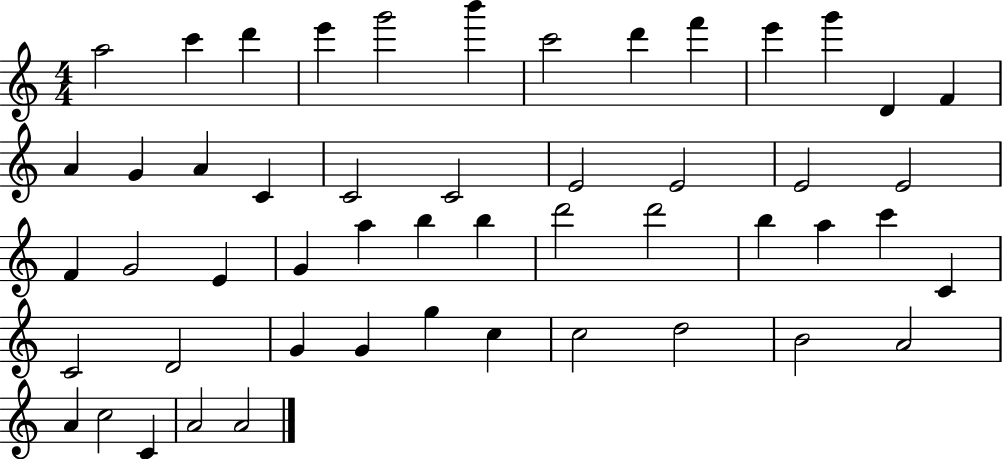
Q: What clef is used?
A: treble